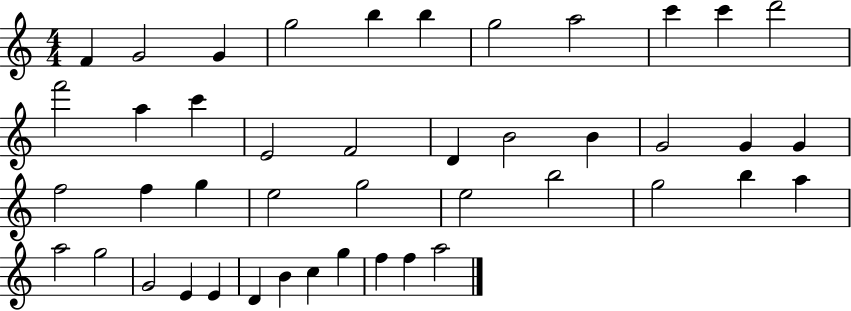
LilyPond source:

{
  \clef treble
  \numericTimeSignature
  \time 4/4
  \key c \major
  f'4 g'2 g'4 | g''2 b''4 b''4 | g''2 a''2 | c'''4 c'''4 d'''2 | \break f'''2 a''4 c'''4 | e'2 f'2 | d'4 b'2 b'4 | g'2 g'4 g'4 | \break f''2 f''4 g''4 | e''2 g''2 | e''2 b''2 | g''2 b''4 a''4 | \break a''2 g''2 | g'2 e'4 e'4 | d'4 b'4 c''4 g''4 | f''4 f''4 a''2 | \break \bar "|."
}